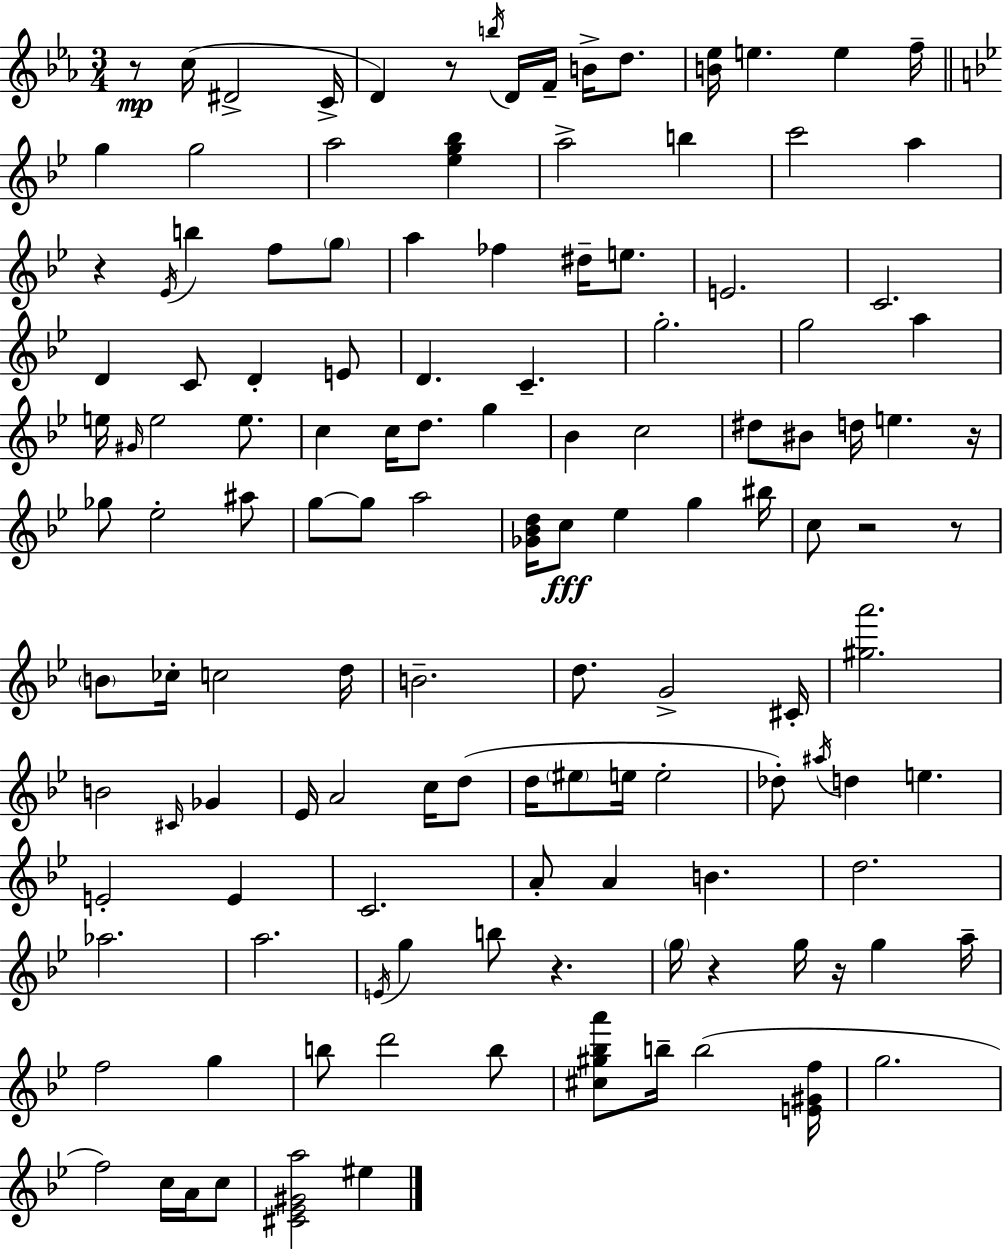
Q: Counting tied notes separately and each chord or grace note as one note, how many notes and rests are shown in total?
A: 131